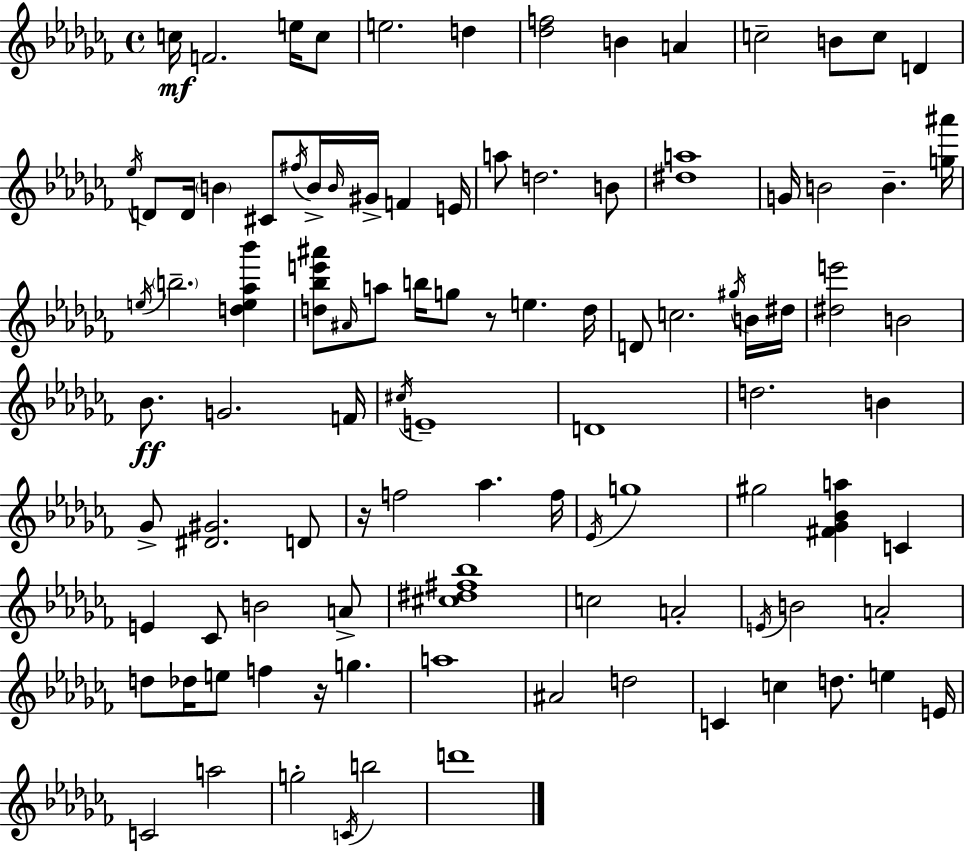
{
  \clef treble
  \time 4/4
  \defaultTimeSignature
  \key aes \minor
  c''16\mf f'2. e''16 c''8 | e''2. d''4 | <des'' f''>2 b'4 a'4 | c''2-- b'8 c''8 d'4 | \break \acciaccatura { ees''16 } d'8 d'16 \parenthesize b'4 cis'8 \acciaccatura { fis''16 } b'16-> \grace { b'16 } gis'16-> f'4 e'16 | a''8 d''2. b'8 | <dis'' a''>1 | g'16 b'2 b'4.-- <g'' ais'''>16 | \break \acciaccatura { e''16 } \parenthesize b''2.-- <d'' e'' aes'' bes'''>4 | <d'' bes'' e''' ais'''>8 \grace { ais'16 } a''8 b''16 g''8 r8 e''4. d''16 | d'8 c''2. \acciaccatura { gis''16 } b'16 dis''16 | <dis'' e'''>2 b'2 | \break bes'8.\ff g'2. f'16 | \acciaccatura { cis''16 } e'1-- | d'1 | d''2. b'4 | \break ges'8-> <dis' gis'>2. d'8 | r16 f''2 aes''4. f''16 | \acciaccatura { ees'16 } g''1 | gis''2 <fis' ges' bes' a''>4 c'4 | \break e'4 ces'8 b'2 a'8-> | <cis'' dis'' fis'' bes''>1 | c''2 a'2-. | \acciaccatura { e'16 } b'2 a'2-. | \break d''8 des''16 e''8 f''4 r16 g''4. | a''1 | ais'2 d''2 | c'4 c''4 d''8. e''4 e'16 | \break c'2 a''2 | g''2-. \acciaccatura { c'16 } b''2 | d'''1 | \bar "|."
}